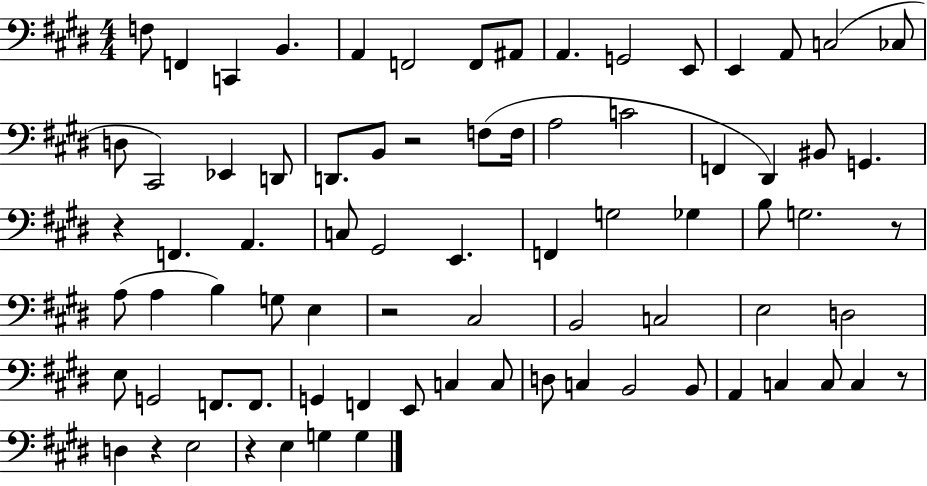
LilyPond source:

{
  \clef bass
  \numericTimeSignature
  \time 4/4
  \key e \major
  f8 f,4 c,4 b,4. | a,4 f,2 f,8 ais,8 | a,4. g,2 e,8 | e,4 a,8 c2( ces8 | \break d8 cis,2) ees,4 d,8 | d,8. b,8 r2 f8( f16 | a2 c'2 | f,4 dis,4) bis,8 g,4. | \break r4 f,4. a,4. | c8 gis,2 e,4. | f,4 g2 ges4 | b8 g2. r8 | \break a8( a4 b4) g8 e4 | r2 cis2 | b,2 c2 | e2 d2 | \break e8 g,2 f,8. f,8. | g,4 f,4 e,8 c4 c8 | d8 c4 b,2 b,8 | a,4 c4 c8 c4 r8 | \break d4 r4 e2 | r4 e4 g4 g4 | \bar "|."
}